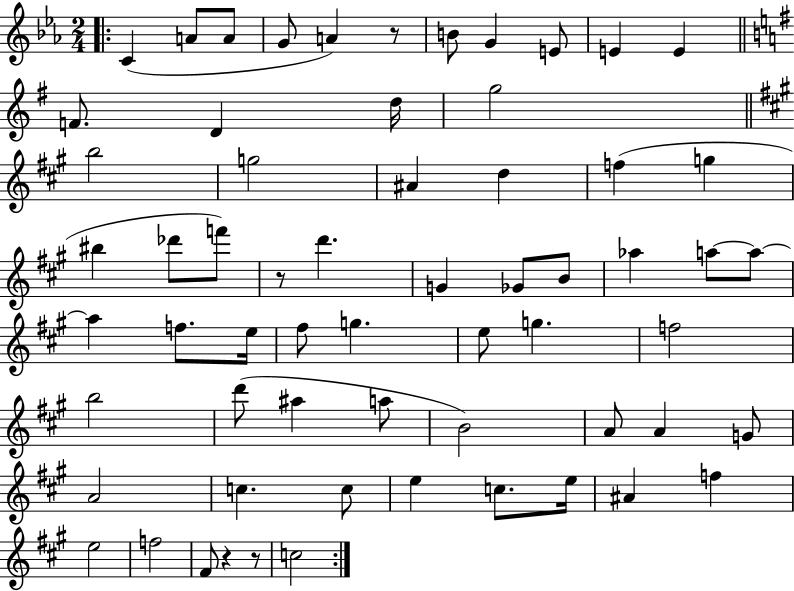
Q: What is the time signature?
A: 2/4